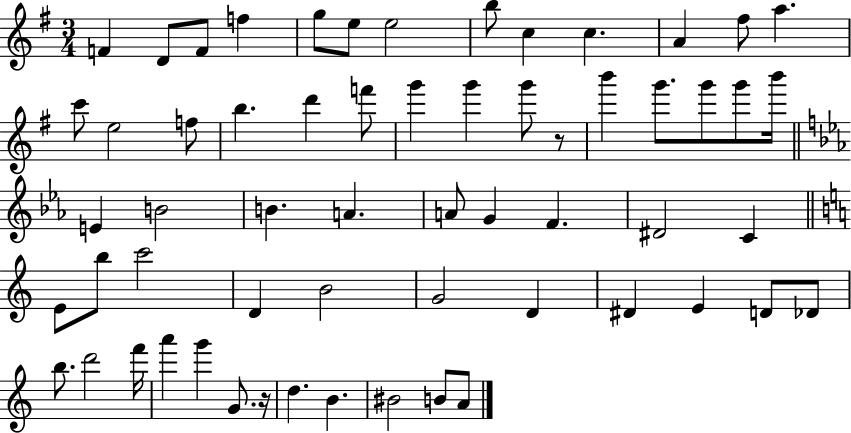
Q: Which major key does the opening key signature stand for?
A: G major